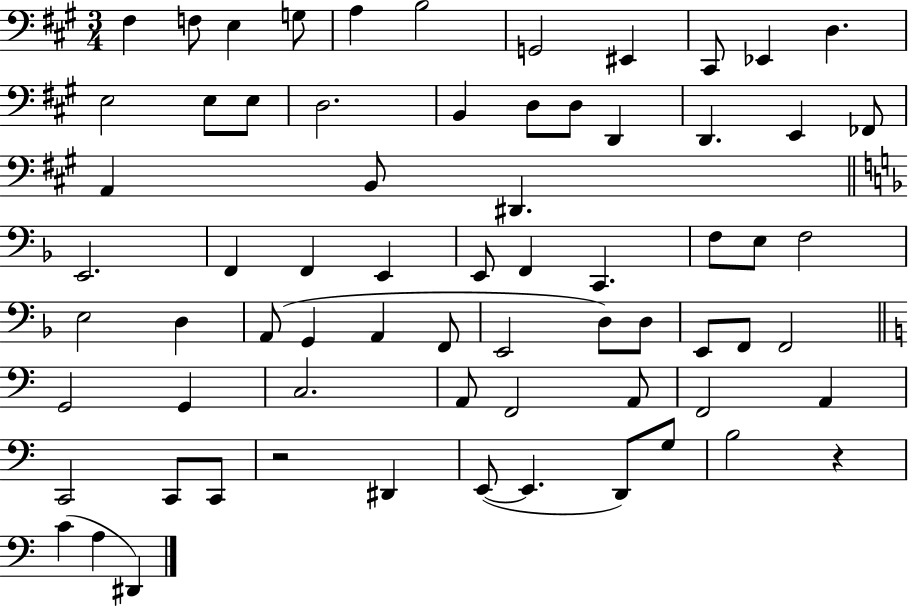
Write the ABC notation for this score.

X:1
T:
M:3/4
L:1/8
K:A clef=bass
F,2 =F, E,2 =G, | A,2 B,4 | =G,,4 ^E,,2 | C,, _E,,2 D,3 |
E,4 E, E, | D,6 | B,,2 D, D, D,,2 | D,,3 E,,2 _F,, |
A,,2 B,, ^D,,3 ||
K:Dm clef=bass
E,,6 | F,,2 F,,2 E,,2 | E,, F,,2 C,,3 | F, E, F,4 |
E,4 D,2 | (A,, G,,2 A,,2 F,, | E,,4 D,) D, | E,, F,, F,,4 ||
K:C clef=bass
G,,4 G,,2 | C,6 | A,, F,,4 A,, | F,,4 A,,2 |
C,,4 C,, C,, | z4 ^D,,2 | (E,,- E,,3 D,,) G, | B,4 z2 |
(C2 A,2 ^D,,2) |]